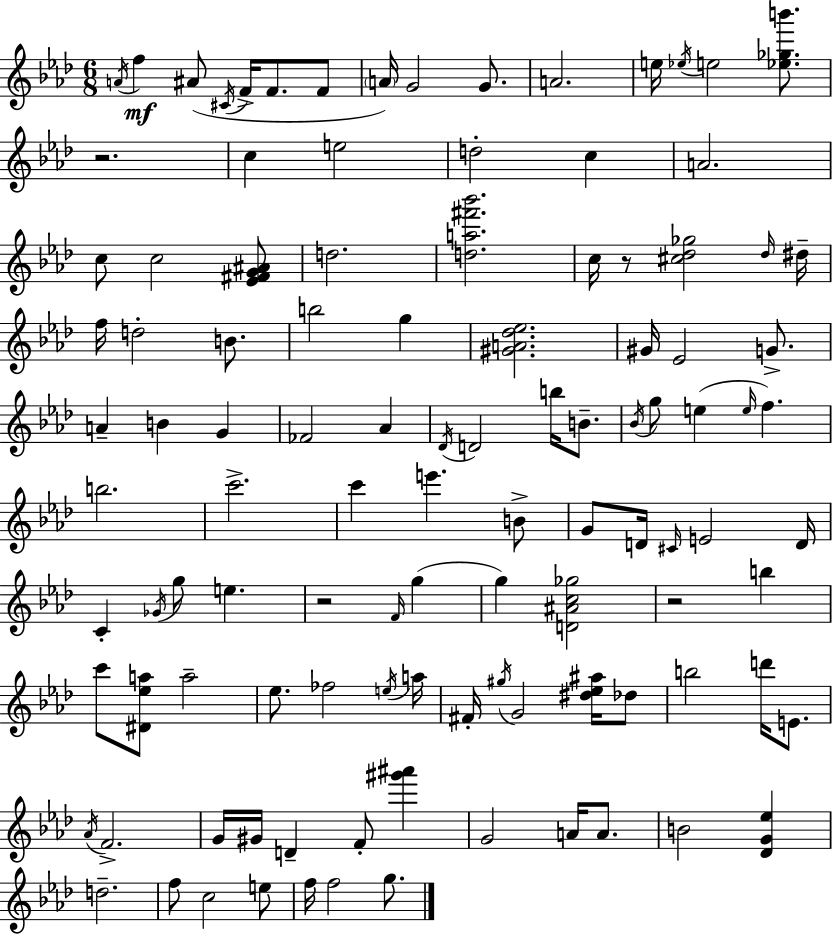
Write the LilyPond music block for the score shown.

{
  \clef treble
  \numericTimeSignature
  \time 6/8
  \key f \minor
  \acciaccatura { a'16 }\mf f''4 ais'8( \acciaccatura { cis'16 } f'16-> f'8. f'8 | \parenthesize a'16) g'2 g'8. | a'2. | e''16 \acciaccatura { ees''16 } e''2 <ees'' ges'' b'''>8. | \break r2. | c''4 e''2 | d''2-. c''4 | a'2. | \break c''8 c''2 <ees' fis' g' ais'>8 | d''2. | <d'' a'' fis''' bes'''>2. | c''16 r8 <cis'' des'' ges''>2 \grace { des''16 } dis''16-- | \break f''16 d''2-. b'8. | b''2 g''4 | <gis' a' des'' ees''>2. | gis'16 ees'2 g'8.-> | \break a'4-- b'4 g'4 | fes'2 aes'4 | \acciaccatura { des'16 } d'2 b''16 b'8.-- | \acciaccatura { bes'16 } g''8 e''4( \grace { e''16 } f''4.) | \break b''2. | c'''2.-> | c'''4 e'''4. b'8-> | g'8 d'16 \grace { cis'16 } e'2 d'16 | \break c'4-. \acciaccatura { ges'16 } g''8 e''4. | r2 \grace { f'16 }( g''4 | g''4) <d' ais' c'' ges''>2 | r2 b''4 | \break c'''8 <dis' ees'' a''>8 a''2-- | ees''8. fes''2 \acciaccatura { e''16 } a''16 | fis'16-. \acciaccatura { gis''16 } g'2 <dis'' ees'' ais''>16 des''8 | b''2 d'''16 e'8. | \break \acciaccatura { aes'16 } f'2.-> | g'16 gis'16 d'4-- f'8-. <gis''' ais'''>4 | g'2 a'16 a'8. | b'2 <des' g' ees''>4 | \break d''2.-- | f''8 c''2 e''8 | f''16 f''2 g''8. | \bar "|."
}